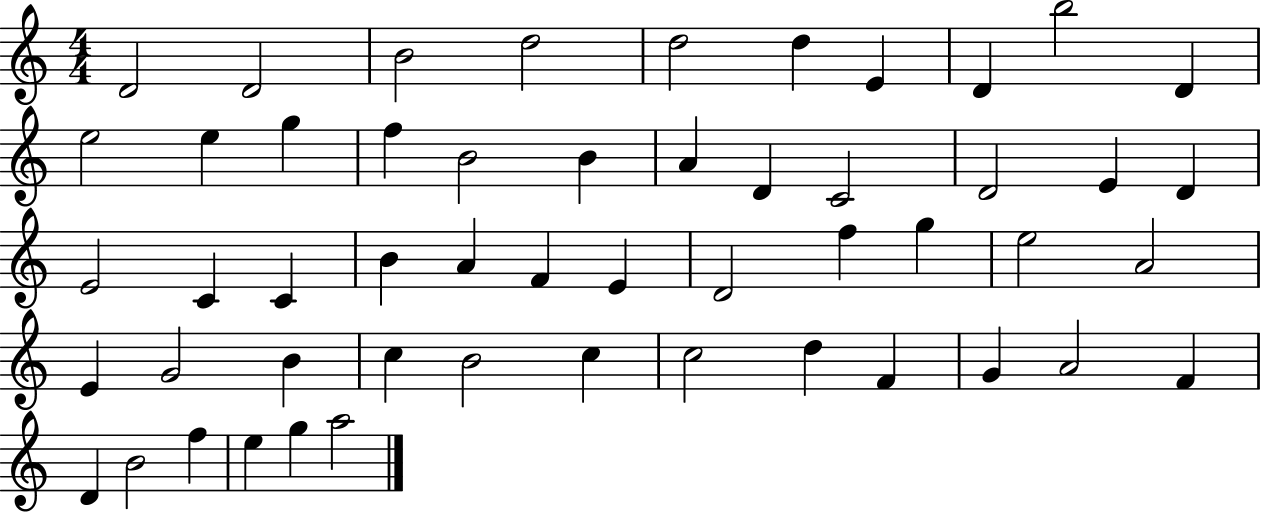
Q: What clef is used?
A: treble